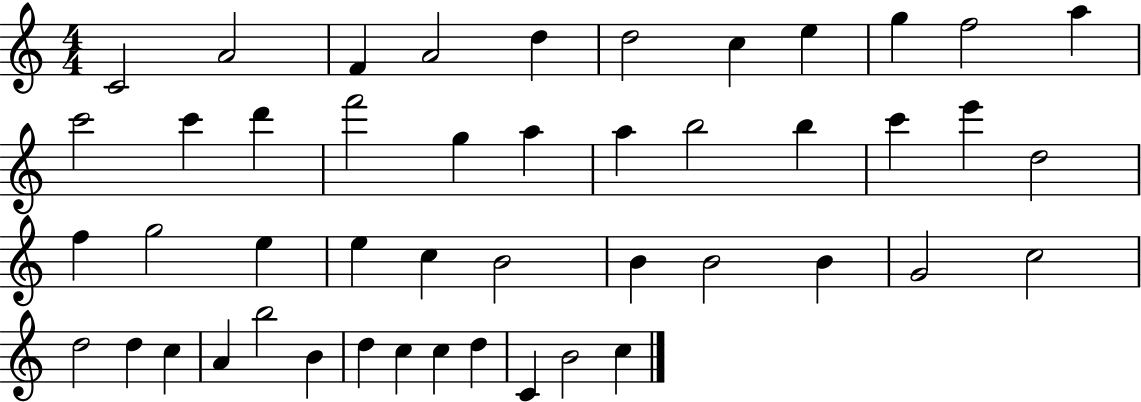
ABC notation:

X:1
T:
M:4/4
L:1/8
K:C
C4 A4 | F2 A4 d2 | d4 c2 e2 | g2 f4 a2 |
c'4 c'2 d'2 | f'4 g2 a2 | a2 b4 b2 | c'2 e'2 d4 |
f2 g4 e2 | e2 c2 B4 | B2 B4 B2 | G4 c4 |
d4 d2 c2 | A2 b4 B2 | d2 c2 c2 d2 | C2 B4 c2 |]